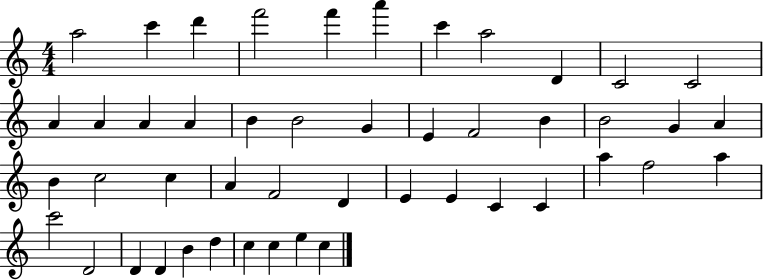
A5/h C6/q D6/q F6/h F6/q A6/q C6/q A5/h D4/q C4/h C4/h A4/q A4/q A4/q A4/q B4/q B4/h G4/q E4/q F4/h B4/q B4/h G4/q A4/q B4/q C5/h C5/q A4/q F4/h D4/q E4/q E4/q C4/q C4/q A5/q F5/h A5/q C6/h D4/h D4/q D4/q B4/q D5/q C5/q C5/q E5/q C5/q